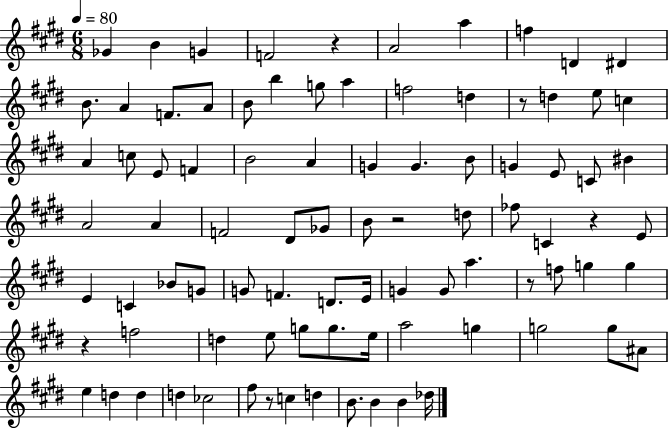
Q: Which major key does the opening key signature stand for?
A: E major